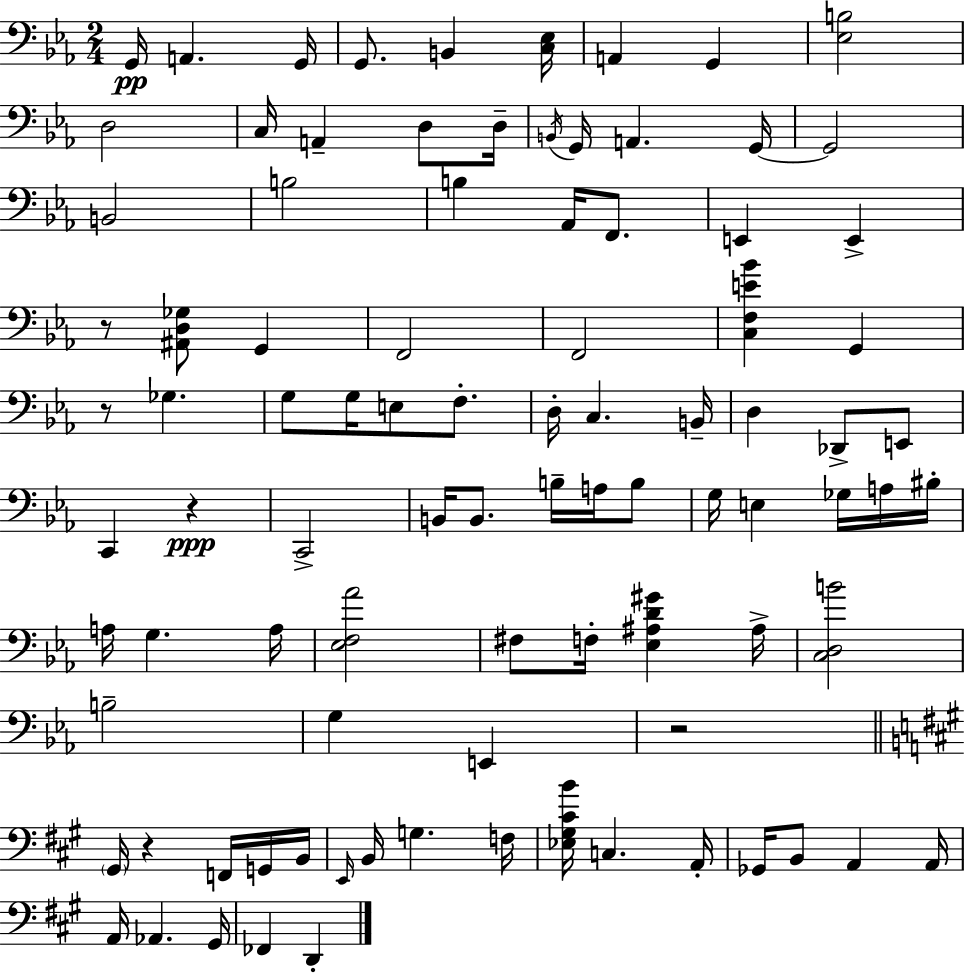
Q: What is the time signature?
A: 2/4